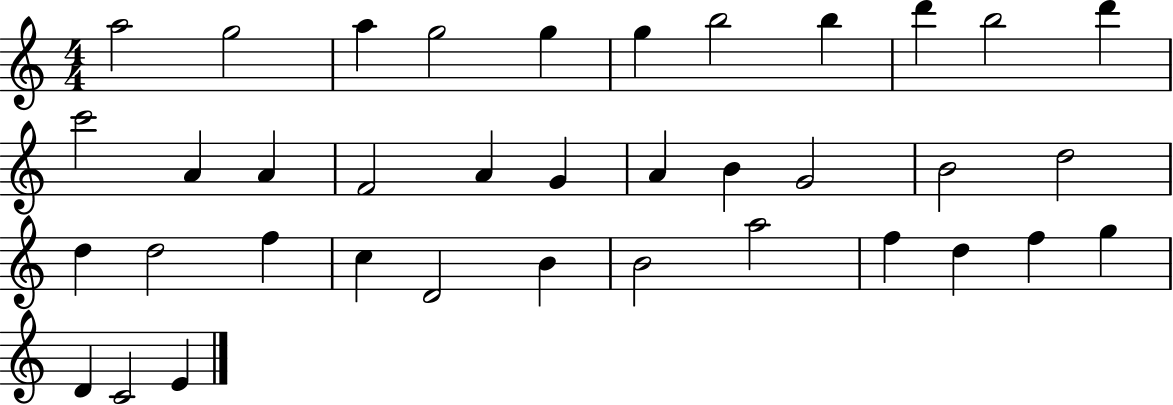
X:1
T:
M:4/4
L:1/8
K:C
a4 g4 | a2 g4 g2 | g2 b4 b2 | d'2 b4 d'2 |
c'4 A2 A2 | F4 A2 G2 | A2 B2 G4 | B4 d4 |
d2 d4 f2 | c2 D4 B2 | B4 a4 | f2 d2 f2 g2 |
D2 C4 E2 |]